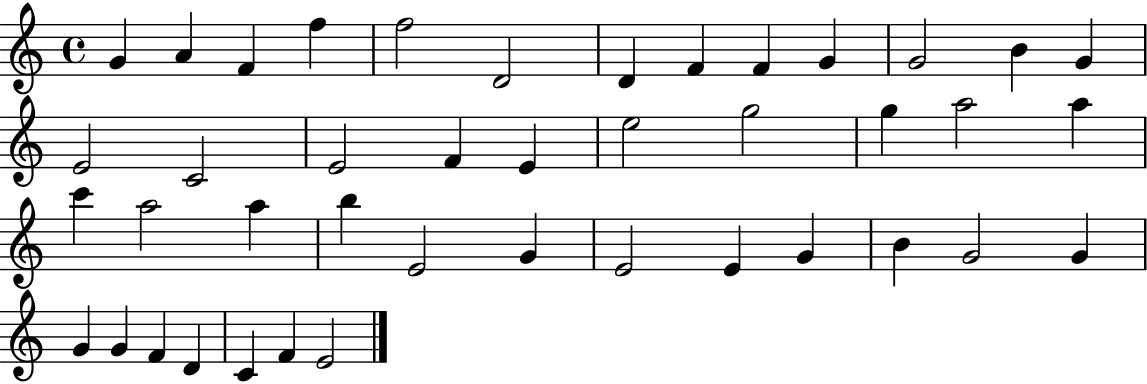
X:1
T:
M:C
L:1/8
K:C
G2 A2 F2 f2 | f4 D4 | D2 F2 F2 G2 | G4 B2 G2 |
E4 C4 | E4 F2 E2 | e4 g4 | g2 a4 a2 |
c'2 a4 a2 | b2 E4 G2 | E4 E2 G2 | B2 G4 G2 |
G2 G2 F2 D2 | C2 F2 E4 |]